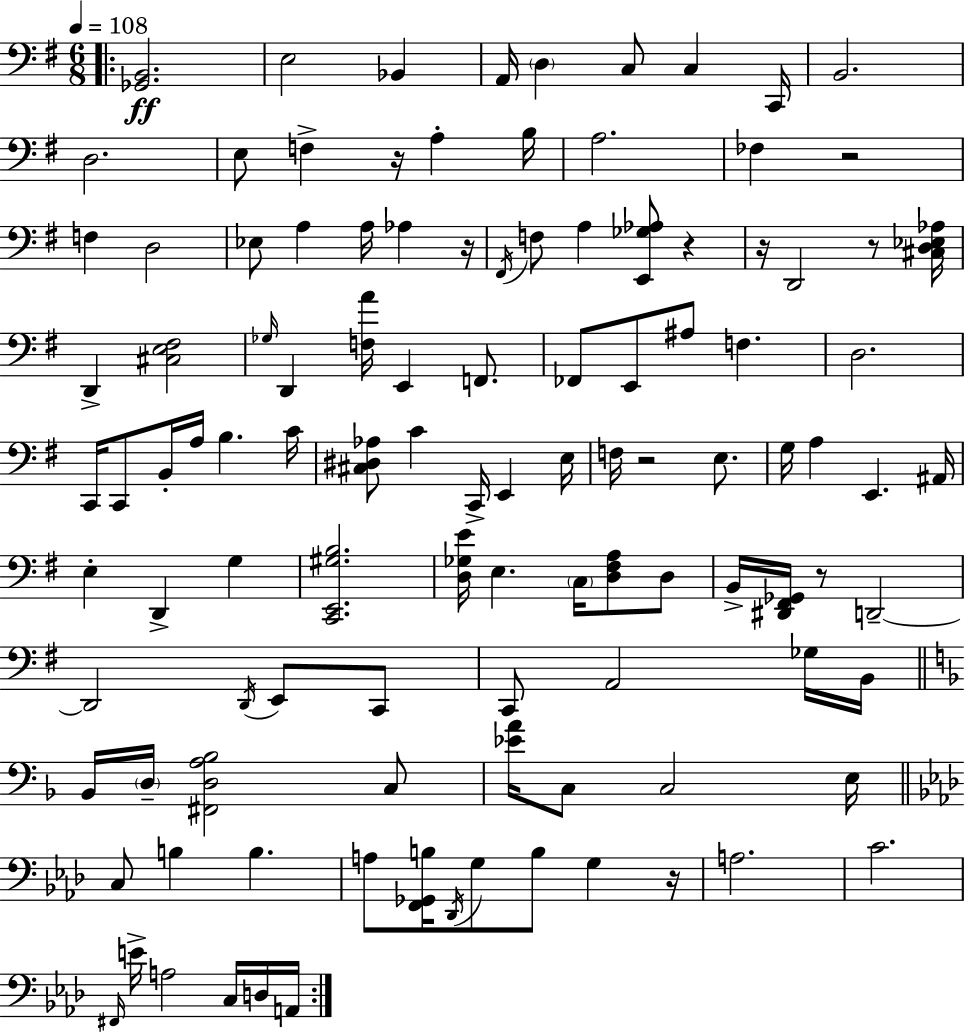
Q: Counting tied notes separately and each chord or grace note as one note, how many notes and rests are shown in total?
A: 111